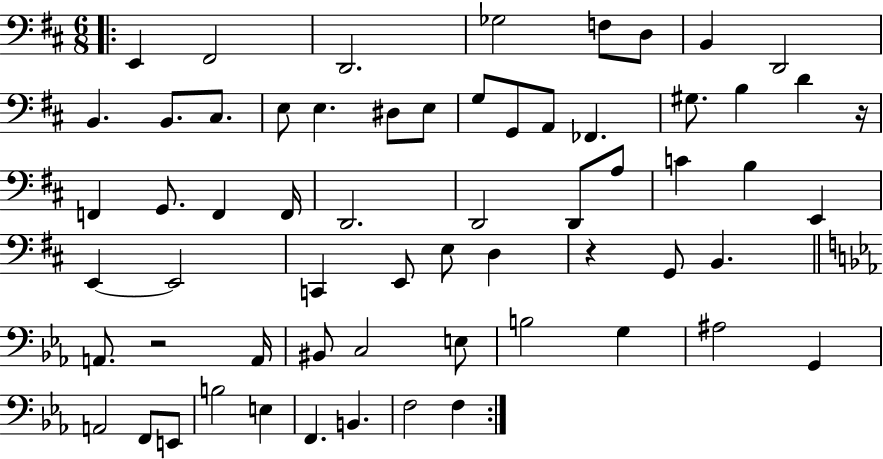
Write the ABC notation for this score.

X:1
T:
M:6/8
L:1/8
K:D clef=bass
|: E,,2 F,,4 | D,,6 | _G,4 =F, D, | B,,2 D,,4 |
B,,3 B,,3/2 C,3/2 | E, E,3 ^D, E, | G, G,, A,, _F,,3 | ^G,3/2 B,2 D2 z/2 |
=F,,2 G,,3/2 =F,,2 =F,,/2 | D,,6 | D,,4 D,, A, | =C2 B,2 E,,2 |
E,,2- E,,4 | =C,,2 E,, E, D,2 | z2 G,, B,,3 ||
K:Eb clef=bass
=A,,3/2 z4 =A,,/2 | ^B,, C,4 =E, | =B,4 G,2 | ^A,4 G,,2 |
=A,,4 F,, =E,, | =B,4 =E,2 | F,,3 =B,,3 | F,4 F,2 :|